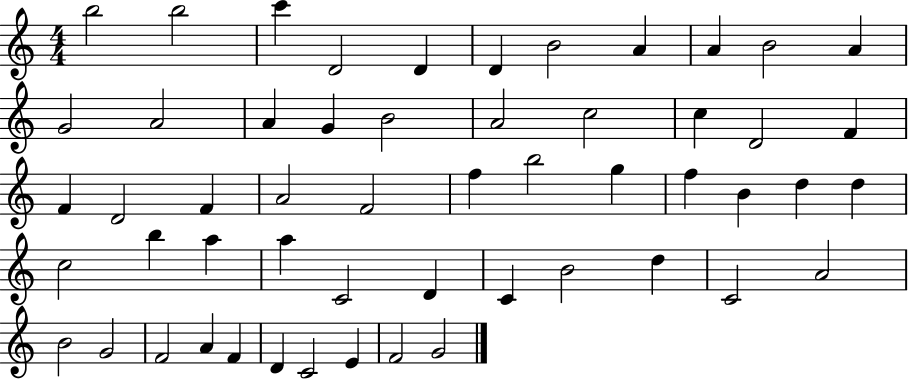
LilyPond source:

{
  \clef treble
  \numericTimeSignature
  \time 4/4
  \key c \major
  b''2 b''2 | c'''4 d'2 d'4 | d'4 b'2 a'4 | a'4 b'2 a'4 | \break g'2 a'2 | a'4 g'4 b'2 | a'2 c''2 | c''4 d'2 f'4 | \break f'4 d'2 f'4 | a'2 f'2 | f''4 b''2 g''4 | f''4 b'4 d''4 d''4 | \break c''2 b''4 a''4 | a''4 c'2 d'4 | c'4 b'2 d''4 | c'2 a'2 | \break b'2 g'2 | f'2 a'4 f'4 | d'4 c'2 e'4 | f'2 g'2 | \break \bar "|."
}